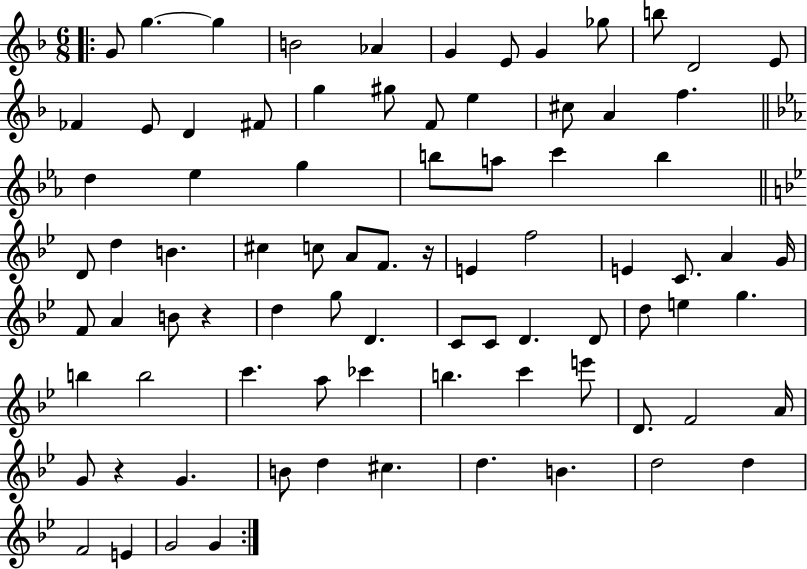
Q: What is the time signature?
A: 6/8